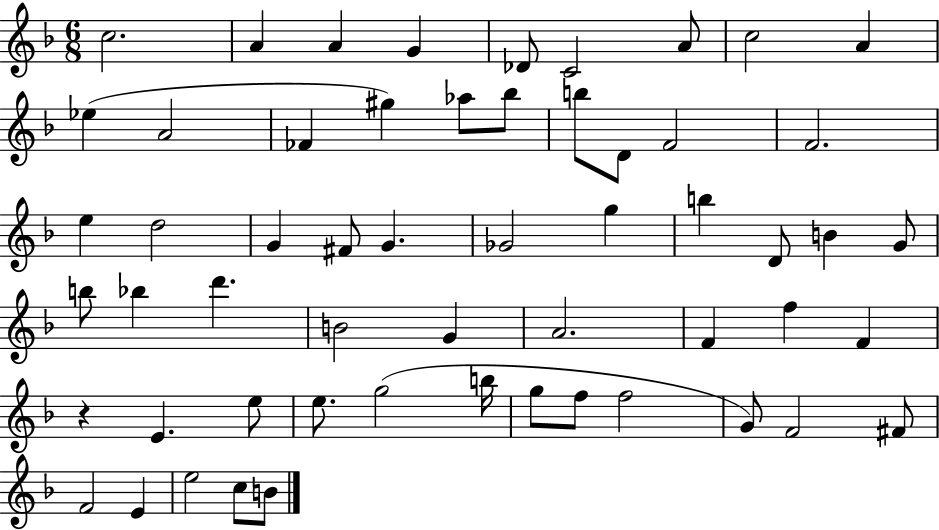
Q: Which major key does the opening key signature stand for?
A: F major